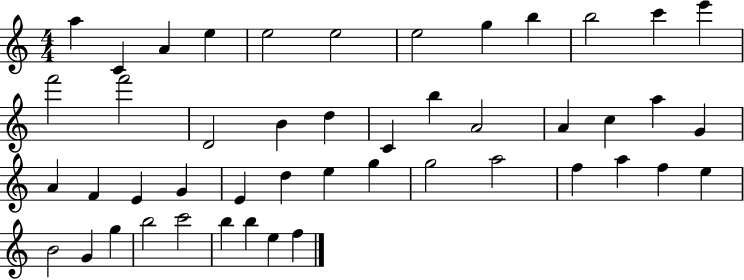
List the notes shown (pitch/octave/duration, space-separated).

A5/q C4/q A4/q E5/q E5/h E5/h E5/h G5/q B5/q B5/h C6/q E6/q F6/h F6/h D4/h B4/q D5/q C4/q B5/q A4/h A4/q C5/q A5/q G4/q A4/q F4/q E4/q G4/q E4/q D5/q E5/q G5/q G5/h A5/h F5/q A5/q F5/q E5/q B4/h G4/q G5/q B5/h C6/h B5/q B5/q E5/q F5/q